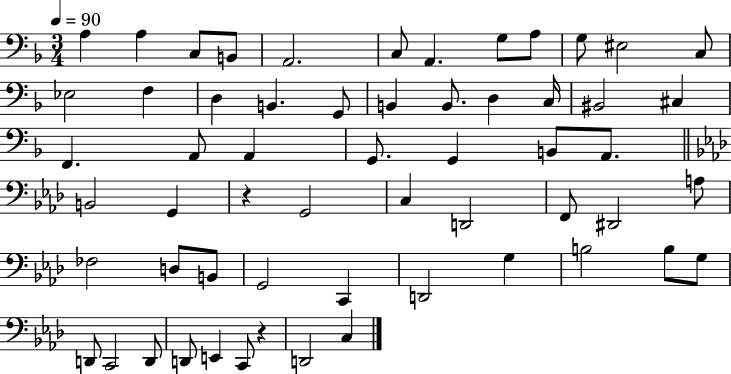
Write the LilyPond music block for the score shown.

{
  \clef bass
  \numericTimeSignature
  \time 3/4
  \key f \major
  \tempo 4 = 90
  a4 a4 c8 b,8 | a,2. | c8 a,4. g8 a8 | g8 eis2 c8 | \break ees2 f4 | d4 b,4. g,8 | b,4 b,8. d4 c16 | bis,2 cis4 | \break f,4. a,8 a,4 | g,8. g,4 b,8 a,8. | \bar "||" \break \key aes \major b,2 g,4 | r4 g,2 | c4 d,2 | f,8 dis,2 a8 | \break fes2 d8 b,8 | g,2 c,4 | d,2 g4 | b2 b8 g8 | \break d,8 c,2 d,8 | d,8 e,4 c,8 r4 | d,2 c4 | \bar "|."
}